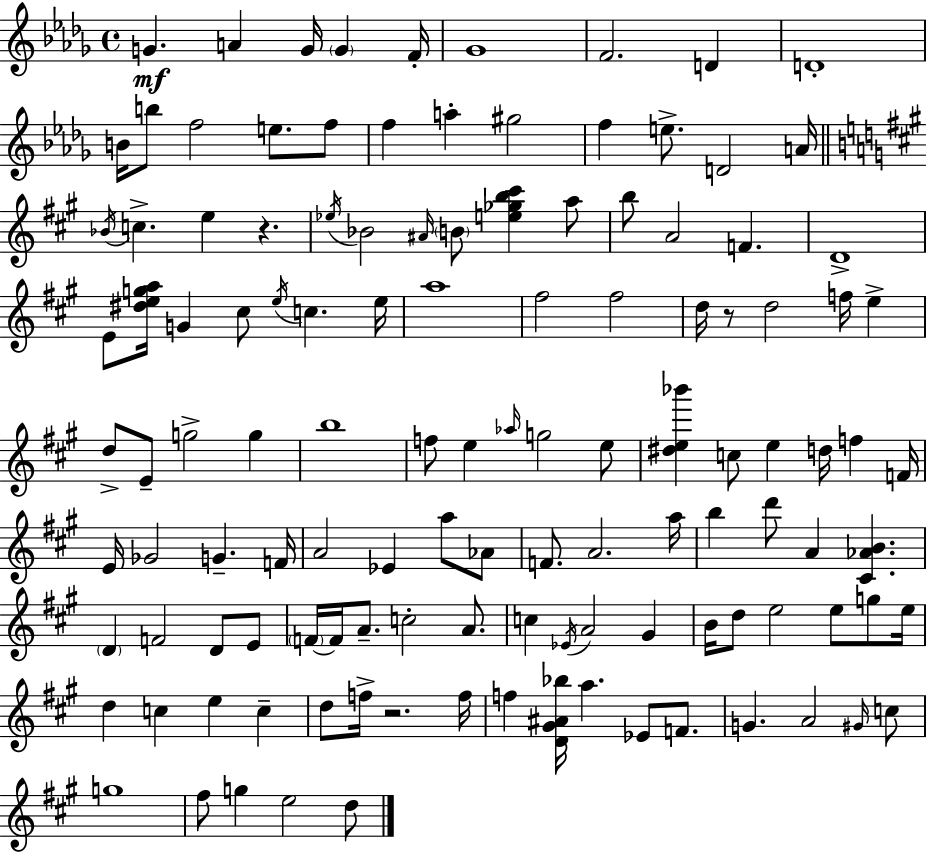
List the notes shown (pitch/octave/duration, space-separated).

G4/q. A4/q G4/s G4/q F4/s Gb4/w F4/h. D4/q D4/w B4/s B5/e F5/h E5/e. F5/e F5/q A5/q G#5/h F5/q E5/e. D4/h A4/s {Bb4/s} C5/q. E5/q R/q. {Eb5/s} Bb4/h {A#4/s} B4/e [E5,Gb5,B5,C#6]/q A5/e B5/e A4/h F4/q. D4/w E4/e [D#5,E5,G5,A5]/s G4/q C#5/e {E5/s} C5/q. E5/s A5/w F#5/h F#5/h D5/s R/e D5/h F5/s E5/q D5/e E4/e G5/h G5/q B5/w F5/e E5/q {Ab5/s} G5/h E5/e [D#5,E5,Bb6]/q C5/e E5/q D5/s F5/q F4/s E4/s Gb4/h G4/q. F4/s A4/h Eb4/q A5/e Ab4/e F4/e. A4/h. A5/s B5/q D6/e A4/q [C#4,Ab4,B4]/q. D4/q F4/h D4/e E4/e F4/s F4/s A4/e. C5/h A4/e. C5/q {Eb4/s} A4/h G#4/q B4/s D5/e E5/h E5/e G5/e E5/s D5/q C5/q E5/q C5/q D5/e F5/s R/h. F5/s F5/q [D4,G#4,A#4,Bb5]/s A5/q. Eb4/e F4/e. G4/q. A4/h {G#4/s} C5/e G5/w F#5/e G5/q E5/h D5/e